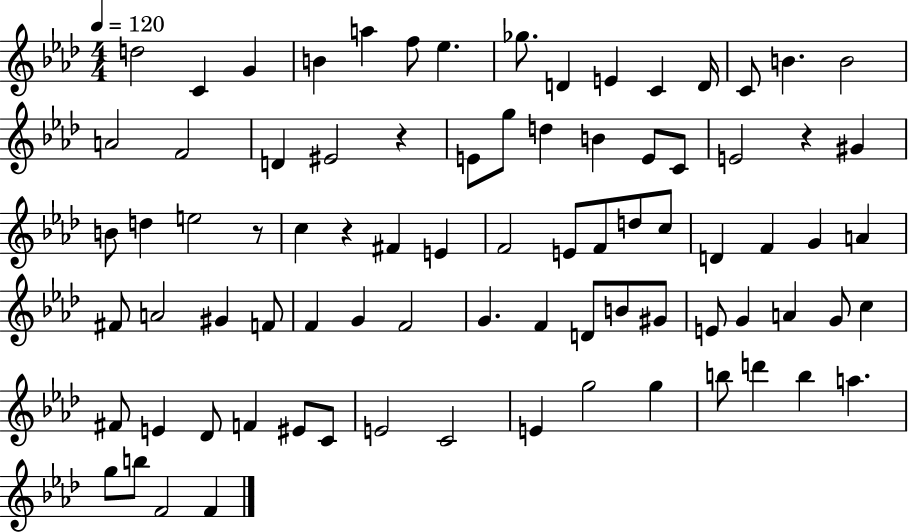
X:1
T:
M:4/4
L:1/8
Q:1/4=120
K:Ab
=d4 C2 G2 | =B2 =a2 f e3 | _g3/2 =D2 =E2 C2 =D/2 | C =B3 =B4 |
=A4 F4 | =D2 ^E4 z2 | =E g =d2 =B2 =E C | =E4 z2 ^G2 |
=B =d2 =e4 z | c2 z2 ^F2 =E2 | F4 =E F =d c | =D2 F2 G2 =A2 |
^F =A4 ^G2 =F | F2 G2 F4 | G3 F2 =D =B ^G | =E G2 =A2 G c2 |
^F =E2 D =F2 ^E C | =E4 C4 | =E2 g4 g2 | =b =d'2 =b2 =a3 |
g =b F4 F2 |]